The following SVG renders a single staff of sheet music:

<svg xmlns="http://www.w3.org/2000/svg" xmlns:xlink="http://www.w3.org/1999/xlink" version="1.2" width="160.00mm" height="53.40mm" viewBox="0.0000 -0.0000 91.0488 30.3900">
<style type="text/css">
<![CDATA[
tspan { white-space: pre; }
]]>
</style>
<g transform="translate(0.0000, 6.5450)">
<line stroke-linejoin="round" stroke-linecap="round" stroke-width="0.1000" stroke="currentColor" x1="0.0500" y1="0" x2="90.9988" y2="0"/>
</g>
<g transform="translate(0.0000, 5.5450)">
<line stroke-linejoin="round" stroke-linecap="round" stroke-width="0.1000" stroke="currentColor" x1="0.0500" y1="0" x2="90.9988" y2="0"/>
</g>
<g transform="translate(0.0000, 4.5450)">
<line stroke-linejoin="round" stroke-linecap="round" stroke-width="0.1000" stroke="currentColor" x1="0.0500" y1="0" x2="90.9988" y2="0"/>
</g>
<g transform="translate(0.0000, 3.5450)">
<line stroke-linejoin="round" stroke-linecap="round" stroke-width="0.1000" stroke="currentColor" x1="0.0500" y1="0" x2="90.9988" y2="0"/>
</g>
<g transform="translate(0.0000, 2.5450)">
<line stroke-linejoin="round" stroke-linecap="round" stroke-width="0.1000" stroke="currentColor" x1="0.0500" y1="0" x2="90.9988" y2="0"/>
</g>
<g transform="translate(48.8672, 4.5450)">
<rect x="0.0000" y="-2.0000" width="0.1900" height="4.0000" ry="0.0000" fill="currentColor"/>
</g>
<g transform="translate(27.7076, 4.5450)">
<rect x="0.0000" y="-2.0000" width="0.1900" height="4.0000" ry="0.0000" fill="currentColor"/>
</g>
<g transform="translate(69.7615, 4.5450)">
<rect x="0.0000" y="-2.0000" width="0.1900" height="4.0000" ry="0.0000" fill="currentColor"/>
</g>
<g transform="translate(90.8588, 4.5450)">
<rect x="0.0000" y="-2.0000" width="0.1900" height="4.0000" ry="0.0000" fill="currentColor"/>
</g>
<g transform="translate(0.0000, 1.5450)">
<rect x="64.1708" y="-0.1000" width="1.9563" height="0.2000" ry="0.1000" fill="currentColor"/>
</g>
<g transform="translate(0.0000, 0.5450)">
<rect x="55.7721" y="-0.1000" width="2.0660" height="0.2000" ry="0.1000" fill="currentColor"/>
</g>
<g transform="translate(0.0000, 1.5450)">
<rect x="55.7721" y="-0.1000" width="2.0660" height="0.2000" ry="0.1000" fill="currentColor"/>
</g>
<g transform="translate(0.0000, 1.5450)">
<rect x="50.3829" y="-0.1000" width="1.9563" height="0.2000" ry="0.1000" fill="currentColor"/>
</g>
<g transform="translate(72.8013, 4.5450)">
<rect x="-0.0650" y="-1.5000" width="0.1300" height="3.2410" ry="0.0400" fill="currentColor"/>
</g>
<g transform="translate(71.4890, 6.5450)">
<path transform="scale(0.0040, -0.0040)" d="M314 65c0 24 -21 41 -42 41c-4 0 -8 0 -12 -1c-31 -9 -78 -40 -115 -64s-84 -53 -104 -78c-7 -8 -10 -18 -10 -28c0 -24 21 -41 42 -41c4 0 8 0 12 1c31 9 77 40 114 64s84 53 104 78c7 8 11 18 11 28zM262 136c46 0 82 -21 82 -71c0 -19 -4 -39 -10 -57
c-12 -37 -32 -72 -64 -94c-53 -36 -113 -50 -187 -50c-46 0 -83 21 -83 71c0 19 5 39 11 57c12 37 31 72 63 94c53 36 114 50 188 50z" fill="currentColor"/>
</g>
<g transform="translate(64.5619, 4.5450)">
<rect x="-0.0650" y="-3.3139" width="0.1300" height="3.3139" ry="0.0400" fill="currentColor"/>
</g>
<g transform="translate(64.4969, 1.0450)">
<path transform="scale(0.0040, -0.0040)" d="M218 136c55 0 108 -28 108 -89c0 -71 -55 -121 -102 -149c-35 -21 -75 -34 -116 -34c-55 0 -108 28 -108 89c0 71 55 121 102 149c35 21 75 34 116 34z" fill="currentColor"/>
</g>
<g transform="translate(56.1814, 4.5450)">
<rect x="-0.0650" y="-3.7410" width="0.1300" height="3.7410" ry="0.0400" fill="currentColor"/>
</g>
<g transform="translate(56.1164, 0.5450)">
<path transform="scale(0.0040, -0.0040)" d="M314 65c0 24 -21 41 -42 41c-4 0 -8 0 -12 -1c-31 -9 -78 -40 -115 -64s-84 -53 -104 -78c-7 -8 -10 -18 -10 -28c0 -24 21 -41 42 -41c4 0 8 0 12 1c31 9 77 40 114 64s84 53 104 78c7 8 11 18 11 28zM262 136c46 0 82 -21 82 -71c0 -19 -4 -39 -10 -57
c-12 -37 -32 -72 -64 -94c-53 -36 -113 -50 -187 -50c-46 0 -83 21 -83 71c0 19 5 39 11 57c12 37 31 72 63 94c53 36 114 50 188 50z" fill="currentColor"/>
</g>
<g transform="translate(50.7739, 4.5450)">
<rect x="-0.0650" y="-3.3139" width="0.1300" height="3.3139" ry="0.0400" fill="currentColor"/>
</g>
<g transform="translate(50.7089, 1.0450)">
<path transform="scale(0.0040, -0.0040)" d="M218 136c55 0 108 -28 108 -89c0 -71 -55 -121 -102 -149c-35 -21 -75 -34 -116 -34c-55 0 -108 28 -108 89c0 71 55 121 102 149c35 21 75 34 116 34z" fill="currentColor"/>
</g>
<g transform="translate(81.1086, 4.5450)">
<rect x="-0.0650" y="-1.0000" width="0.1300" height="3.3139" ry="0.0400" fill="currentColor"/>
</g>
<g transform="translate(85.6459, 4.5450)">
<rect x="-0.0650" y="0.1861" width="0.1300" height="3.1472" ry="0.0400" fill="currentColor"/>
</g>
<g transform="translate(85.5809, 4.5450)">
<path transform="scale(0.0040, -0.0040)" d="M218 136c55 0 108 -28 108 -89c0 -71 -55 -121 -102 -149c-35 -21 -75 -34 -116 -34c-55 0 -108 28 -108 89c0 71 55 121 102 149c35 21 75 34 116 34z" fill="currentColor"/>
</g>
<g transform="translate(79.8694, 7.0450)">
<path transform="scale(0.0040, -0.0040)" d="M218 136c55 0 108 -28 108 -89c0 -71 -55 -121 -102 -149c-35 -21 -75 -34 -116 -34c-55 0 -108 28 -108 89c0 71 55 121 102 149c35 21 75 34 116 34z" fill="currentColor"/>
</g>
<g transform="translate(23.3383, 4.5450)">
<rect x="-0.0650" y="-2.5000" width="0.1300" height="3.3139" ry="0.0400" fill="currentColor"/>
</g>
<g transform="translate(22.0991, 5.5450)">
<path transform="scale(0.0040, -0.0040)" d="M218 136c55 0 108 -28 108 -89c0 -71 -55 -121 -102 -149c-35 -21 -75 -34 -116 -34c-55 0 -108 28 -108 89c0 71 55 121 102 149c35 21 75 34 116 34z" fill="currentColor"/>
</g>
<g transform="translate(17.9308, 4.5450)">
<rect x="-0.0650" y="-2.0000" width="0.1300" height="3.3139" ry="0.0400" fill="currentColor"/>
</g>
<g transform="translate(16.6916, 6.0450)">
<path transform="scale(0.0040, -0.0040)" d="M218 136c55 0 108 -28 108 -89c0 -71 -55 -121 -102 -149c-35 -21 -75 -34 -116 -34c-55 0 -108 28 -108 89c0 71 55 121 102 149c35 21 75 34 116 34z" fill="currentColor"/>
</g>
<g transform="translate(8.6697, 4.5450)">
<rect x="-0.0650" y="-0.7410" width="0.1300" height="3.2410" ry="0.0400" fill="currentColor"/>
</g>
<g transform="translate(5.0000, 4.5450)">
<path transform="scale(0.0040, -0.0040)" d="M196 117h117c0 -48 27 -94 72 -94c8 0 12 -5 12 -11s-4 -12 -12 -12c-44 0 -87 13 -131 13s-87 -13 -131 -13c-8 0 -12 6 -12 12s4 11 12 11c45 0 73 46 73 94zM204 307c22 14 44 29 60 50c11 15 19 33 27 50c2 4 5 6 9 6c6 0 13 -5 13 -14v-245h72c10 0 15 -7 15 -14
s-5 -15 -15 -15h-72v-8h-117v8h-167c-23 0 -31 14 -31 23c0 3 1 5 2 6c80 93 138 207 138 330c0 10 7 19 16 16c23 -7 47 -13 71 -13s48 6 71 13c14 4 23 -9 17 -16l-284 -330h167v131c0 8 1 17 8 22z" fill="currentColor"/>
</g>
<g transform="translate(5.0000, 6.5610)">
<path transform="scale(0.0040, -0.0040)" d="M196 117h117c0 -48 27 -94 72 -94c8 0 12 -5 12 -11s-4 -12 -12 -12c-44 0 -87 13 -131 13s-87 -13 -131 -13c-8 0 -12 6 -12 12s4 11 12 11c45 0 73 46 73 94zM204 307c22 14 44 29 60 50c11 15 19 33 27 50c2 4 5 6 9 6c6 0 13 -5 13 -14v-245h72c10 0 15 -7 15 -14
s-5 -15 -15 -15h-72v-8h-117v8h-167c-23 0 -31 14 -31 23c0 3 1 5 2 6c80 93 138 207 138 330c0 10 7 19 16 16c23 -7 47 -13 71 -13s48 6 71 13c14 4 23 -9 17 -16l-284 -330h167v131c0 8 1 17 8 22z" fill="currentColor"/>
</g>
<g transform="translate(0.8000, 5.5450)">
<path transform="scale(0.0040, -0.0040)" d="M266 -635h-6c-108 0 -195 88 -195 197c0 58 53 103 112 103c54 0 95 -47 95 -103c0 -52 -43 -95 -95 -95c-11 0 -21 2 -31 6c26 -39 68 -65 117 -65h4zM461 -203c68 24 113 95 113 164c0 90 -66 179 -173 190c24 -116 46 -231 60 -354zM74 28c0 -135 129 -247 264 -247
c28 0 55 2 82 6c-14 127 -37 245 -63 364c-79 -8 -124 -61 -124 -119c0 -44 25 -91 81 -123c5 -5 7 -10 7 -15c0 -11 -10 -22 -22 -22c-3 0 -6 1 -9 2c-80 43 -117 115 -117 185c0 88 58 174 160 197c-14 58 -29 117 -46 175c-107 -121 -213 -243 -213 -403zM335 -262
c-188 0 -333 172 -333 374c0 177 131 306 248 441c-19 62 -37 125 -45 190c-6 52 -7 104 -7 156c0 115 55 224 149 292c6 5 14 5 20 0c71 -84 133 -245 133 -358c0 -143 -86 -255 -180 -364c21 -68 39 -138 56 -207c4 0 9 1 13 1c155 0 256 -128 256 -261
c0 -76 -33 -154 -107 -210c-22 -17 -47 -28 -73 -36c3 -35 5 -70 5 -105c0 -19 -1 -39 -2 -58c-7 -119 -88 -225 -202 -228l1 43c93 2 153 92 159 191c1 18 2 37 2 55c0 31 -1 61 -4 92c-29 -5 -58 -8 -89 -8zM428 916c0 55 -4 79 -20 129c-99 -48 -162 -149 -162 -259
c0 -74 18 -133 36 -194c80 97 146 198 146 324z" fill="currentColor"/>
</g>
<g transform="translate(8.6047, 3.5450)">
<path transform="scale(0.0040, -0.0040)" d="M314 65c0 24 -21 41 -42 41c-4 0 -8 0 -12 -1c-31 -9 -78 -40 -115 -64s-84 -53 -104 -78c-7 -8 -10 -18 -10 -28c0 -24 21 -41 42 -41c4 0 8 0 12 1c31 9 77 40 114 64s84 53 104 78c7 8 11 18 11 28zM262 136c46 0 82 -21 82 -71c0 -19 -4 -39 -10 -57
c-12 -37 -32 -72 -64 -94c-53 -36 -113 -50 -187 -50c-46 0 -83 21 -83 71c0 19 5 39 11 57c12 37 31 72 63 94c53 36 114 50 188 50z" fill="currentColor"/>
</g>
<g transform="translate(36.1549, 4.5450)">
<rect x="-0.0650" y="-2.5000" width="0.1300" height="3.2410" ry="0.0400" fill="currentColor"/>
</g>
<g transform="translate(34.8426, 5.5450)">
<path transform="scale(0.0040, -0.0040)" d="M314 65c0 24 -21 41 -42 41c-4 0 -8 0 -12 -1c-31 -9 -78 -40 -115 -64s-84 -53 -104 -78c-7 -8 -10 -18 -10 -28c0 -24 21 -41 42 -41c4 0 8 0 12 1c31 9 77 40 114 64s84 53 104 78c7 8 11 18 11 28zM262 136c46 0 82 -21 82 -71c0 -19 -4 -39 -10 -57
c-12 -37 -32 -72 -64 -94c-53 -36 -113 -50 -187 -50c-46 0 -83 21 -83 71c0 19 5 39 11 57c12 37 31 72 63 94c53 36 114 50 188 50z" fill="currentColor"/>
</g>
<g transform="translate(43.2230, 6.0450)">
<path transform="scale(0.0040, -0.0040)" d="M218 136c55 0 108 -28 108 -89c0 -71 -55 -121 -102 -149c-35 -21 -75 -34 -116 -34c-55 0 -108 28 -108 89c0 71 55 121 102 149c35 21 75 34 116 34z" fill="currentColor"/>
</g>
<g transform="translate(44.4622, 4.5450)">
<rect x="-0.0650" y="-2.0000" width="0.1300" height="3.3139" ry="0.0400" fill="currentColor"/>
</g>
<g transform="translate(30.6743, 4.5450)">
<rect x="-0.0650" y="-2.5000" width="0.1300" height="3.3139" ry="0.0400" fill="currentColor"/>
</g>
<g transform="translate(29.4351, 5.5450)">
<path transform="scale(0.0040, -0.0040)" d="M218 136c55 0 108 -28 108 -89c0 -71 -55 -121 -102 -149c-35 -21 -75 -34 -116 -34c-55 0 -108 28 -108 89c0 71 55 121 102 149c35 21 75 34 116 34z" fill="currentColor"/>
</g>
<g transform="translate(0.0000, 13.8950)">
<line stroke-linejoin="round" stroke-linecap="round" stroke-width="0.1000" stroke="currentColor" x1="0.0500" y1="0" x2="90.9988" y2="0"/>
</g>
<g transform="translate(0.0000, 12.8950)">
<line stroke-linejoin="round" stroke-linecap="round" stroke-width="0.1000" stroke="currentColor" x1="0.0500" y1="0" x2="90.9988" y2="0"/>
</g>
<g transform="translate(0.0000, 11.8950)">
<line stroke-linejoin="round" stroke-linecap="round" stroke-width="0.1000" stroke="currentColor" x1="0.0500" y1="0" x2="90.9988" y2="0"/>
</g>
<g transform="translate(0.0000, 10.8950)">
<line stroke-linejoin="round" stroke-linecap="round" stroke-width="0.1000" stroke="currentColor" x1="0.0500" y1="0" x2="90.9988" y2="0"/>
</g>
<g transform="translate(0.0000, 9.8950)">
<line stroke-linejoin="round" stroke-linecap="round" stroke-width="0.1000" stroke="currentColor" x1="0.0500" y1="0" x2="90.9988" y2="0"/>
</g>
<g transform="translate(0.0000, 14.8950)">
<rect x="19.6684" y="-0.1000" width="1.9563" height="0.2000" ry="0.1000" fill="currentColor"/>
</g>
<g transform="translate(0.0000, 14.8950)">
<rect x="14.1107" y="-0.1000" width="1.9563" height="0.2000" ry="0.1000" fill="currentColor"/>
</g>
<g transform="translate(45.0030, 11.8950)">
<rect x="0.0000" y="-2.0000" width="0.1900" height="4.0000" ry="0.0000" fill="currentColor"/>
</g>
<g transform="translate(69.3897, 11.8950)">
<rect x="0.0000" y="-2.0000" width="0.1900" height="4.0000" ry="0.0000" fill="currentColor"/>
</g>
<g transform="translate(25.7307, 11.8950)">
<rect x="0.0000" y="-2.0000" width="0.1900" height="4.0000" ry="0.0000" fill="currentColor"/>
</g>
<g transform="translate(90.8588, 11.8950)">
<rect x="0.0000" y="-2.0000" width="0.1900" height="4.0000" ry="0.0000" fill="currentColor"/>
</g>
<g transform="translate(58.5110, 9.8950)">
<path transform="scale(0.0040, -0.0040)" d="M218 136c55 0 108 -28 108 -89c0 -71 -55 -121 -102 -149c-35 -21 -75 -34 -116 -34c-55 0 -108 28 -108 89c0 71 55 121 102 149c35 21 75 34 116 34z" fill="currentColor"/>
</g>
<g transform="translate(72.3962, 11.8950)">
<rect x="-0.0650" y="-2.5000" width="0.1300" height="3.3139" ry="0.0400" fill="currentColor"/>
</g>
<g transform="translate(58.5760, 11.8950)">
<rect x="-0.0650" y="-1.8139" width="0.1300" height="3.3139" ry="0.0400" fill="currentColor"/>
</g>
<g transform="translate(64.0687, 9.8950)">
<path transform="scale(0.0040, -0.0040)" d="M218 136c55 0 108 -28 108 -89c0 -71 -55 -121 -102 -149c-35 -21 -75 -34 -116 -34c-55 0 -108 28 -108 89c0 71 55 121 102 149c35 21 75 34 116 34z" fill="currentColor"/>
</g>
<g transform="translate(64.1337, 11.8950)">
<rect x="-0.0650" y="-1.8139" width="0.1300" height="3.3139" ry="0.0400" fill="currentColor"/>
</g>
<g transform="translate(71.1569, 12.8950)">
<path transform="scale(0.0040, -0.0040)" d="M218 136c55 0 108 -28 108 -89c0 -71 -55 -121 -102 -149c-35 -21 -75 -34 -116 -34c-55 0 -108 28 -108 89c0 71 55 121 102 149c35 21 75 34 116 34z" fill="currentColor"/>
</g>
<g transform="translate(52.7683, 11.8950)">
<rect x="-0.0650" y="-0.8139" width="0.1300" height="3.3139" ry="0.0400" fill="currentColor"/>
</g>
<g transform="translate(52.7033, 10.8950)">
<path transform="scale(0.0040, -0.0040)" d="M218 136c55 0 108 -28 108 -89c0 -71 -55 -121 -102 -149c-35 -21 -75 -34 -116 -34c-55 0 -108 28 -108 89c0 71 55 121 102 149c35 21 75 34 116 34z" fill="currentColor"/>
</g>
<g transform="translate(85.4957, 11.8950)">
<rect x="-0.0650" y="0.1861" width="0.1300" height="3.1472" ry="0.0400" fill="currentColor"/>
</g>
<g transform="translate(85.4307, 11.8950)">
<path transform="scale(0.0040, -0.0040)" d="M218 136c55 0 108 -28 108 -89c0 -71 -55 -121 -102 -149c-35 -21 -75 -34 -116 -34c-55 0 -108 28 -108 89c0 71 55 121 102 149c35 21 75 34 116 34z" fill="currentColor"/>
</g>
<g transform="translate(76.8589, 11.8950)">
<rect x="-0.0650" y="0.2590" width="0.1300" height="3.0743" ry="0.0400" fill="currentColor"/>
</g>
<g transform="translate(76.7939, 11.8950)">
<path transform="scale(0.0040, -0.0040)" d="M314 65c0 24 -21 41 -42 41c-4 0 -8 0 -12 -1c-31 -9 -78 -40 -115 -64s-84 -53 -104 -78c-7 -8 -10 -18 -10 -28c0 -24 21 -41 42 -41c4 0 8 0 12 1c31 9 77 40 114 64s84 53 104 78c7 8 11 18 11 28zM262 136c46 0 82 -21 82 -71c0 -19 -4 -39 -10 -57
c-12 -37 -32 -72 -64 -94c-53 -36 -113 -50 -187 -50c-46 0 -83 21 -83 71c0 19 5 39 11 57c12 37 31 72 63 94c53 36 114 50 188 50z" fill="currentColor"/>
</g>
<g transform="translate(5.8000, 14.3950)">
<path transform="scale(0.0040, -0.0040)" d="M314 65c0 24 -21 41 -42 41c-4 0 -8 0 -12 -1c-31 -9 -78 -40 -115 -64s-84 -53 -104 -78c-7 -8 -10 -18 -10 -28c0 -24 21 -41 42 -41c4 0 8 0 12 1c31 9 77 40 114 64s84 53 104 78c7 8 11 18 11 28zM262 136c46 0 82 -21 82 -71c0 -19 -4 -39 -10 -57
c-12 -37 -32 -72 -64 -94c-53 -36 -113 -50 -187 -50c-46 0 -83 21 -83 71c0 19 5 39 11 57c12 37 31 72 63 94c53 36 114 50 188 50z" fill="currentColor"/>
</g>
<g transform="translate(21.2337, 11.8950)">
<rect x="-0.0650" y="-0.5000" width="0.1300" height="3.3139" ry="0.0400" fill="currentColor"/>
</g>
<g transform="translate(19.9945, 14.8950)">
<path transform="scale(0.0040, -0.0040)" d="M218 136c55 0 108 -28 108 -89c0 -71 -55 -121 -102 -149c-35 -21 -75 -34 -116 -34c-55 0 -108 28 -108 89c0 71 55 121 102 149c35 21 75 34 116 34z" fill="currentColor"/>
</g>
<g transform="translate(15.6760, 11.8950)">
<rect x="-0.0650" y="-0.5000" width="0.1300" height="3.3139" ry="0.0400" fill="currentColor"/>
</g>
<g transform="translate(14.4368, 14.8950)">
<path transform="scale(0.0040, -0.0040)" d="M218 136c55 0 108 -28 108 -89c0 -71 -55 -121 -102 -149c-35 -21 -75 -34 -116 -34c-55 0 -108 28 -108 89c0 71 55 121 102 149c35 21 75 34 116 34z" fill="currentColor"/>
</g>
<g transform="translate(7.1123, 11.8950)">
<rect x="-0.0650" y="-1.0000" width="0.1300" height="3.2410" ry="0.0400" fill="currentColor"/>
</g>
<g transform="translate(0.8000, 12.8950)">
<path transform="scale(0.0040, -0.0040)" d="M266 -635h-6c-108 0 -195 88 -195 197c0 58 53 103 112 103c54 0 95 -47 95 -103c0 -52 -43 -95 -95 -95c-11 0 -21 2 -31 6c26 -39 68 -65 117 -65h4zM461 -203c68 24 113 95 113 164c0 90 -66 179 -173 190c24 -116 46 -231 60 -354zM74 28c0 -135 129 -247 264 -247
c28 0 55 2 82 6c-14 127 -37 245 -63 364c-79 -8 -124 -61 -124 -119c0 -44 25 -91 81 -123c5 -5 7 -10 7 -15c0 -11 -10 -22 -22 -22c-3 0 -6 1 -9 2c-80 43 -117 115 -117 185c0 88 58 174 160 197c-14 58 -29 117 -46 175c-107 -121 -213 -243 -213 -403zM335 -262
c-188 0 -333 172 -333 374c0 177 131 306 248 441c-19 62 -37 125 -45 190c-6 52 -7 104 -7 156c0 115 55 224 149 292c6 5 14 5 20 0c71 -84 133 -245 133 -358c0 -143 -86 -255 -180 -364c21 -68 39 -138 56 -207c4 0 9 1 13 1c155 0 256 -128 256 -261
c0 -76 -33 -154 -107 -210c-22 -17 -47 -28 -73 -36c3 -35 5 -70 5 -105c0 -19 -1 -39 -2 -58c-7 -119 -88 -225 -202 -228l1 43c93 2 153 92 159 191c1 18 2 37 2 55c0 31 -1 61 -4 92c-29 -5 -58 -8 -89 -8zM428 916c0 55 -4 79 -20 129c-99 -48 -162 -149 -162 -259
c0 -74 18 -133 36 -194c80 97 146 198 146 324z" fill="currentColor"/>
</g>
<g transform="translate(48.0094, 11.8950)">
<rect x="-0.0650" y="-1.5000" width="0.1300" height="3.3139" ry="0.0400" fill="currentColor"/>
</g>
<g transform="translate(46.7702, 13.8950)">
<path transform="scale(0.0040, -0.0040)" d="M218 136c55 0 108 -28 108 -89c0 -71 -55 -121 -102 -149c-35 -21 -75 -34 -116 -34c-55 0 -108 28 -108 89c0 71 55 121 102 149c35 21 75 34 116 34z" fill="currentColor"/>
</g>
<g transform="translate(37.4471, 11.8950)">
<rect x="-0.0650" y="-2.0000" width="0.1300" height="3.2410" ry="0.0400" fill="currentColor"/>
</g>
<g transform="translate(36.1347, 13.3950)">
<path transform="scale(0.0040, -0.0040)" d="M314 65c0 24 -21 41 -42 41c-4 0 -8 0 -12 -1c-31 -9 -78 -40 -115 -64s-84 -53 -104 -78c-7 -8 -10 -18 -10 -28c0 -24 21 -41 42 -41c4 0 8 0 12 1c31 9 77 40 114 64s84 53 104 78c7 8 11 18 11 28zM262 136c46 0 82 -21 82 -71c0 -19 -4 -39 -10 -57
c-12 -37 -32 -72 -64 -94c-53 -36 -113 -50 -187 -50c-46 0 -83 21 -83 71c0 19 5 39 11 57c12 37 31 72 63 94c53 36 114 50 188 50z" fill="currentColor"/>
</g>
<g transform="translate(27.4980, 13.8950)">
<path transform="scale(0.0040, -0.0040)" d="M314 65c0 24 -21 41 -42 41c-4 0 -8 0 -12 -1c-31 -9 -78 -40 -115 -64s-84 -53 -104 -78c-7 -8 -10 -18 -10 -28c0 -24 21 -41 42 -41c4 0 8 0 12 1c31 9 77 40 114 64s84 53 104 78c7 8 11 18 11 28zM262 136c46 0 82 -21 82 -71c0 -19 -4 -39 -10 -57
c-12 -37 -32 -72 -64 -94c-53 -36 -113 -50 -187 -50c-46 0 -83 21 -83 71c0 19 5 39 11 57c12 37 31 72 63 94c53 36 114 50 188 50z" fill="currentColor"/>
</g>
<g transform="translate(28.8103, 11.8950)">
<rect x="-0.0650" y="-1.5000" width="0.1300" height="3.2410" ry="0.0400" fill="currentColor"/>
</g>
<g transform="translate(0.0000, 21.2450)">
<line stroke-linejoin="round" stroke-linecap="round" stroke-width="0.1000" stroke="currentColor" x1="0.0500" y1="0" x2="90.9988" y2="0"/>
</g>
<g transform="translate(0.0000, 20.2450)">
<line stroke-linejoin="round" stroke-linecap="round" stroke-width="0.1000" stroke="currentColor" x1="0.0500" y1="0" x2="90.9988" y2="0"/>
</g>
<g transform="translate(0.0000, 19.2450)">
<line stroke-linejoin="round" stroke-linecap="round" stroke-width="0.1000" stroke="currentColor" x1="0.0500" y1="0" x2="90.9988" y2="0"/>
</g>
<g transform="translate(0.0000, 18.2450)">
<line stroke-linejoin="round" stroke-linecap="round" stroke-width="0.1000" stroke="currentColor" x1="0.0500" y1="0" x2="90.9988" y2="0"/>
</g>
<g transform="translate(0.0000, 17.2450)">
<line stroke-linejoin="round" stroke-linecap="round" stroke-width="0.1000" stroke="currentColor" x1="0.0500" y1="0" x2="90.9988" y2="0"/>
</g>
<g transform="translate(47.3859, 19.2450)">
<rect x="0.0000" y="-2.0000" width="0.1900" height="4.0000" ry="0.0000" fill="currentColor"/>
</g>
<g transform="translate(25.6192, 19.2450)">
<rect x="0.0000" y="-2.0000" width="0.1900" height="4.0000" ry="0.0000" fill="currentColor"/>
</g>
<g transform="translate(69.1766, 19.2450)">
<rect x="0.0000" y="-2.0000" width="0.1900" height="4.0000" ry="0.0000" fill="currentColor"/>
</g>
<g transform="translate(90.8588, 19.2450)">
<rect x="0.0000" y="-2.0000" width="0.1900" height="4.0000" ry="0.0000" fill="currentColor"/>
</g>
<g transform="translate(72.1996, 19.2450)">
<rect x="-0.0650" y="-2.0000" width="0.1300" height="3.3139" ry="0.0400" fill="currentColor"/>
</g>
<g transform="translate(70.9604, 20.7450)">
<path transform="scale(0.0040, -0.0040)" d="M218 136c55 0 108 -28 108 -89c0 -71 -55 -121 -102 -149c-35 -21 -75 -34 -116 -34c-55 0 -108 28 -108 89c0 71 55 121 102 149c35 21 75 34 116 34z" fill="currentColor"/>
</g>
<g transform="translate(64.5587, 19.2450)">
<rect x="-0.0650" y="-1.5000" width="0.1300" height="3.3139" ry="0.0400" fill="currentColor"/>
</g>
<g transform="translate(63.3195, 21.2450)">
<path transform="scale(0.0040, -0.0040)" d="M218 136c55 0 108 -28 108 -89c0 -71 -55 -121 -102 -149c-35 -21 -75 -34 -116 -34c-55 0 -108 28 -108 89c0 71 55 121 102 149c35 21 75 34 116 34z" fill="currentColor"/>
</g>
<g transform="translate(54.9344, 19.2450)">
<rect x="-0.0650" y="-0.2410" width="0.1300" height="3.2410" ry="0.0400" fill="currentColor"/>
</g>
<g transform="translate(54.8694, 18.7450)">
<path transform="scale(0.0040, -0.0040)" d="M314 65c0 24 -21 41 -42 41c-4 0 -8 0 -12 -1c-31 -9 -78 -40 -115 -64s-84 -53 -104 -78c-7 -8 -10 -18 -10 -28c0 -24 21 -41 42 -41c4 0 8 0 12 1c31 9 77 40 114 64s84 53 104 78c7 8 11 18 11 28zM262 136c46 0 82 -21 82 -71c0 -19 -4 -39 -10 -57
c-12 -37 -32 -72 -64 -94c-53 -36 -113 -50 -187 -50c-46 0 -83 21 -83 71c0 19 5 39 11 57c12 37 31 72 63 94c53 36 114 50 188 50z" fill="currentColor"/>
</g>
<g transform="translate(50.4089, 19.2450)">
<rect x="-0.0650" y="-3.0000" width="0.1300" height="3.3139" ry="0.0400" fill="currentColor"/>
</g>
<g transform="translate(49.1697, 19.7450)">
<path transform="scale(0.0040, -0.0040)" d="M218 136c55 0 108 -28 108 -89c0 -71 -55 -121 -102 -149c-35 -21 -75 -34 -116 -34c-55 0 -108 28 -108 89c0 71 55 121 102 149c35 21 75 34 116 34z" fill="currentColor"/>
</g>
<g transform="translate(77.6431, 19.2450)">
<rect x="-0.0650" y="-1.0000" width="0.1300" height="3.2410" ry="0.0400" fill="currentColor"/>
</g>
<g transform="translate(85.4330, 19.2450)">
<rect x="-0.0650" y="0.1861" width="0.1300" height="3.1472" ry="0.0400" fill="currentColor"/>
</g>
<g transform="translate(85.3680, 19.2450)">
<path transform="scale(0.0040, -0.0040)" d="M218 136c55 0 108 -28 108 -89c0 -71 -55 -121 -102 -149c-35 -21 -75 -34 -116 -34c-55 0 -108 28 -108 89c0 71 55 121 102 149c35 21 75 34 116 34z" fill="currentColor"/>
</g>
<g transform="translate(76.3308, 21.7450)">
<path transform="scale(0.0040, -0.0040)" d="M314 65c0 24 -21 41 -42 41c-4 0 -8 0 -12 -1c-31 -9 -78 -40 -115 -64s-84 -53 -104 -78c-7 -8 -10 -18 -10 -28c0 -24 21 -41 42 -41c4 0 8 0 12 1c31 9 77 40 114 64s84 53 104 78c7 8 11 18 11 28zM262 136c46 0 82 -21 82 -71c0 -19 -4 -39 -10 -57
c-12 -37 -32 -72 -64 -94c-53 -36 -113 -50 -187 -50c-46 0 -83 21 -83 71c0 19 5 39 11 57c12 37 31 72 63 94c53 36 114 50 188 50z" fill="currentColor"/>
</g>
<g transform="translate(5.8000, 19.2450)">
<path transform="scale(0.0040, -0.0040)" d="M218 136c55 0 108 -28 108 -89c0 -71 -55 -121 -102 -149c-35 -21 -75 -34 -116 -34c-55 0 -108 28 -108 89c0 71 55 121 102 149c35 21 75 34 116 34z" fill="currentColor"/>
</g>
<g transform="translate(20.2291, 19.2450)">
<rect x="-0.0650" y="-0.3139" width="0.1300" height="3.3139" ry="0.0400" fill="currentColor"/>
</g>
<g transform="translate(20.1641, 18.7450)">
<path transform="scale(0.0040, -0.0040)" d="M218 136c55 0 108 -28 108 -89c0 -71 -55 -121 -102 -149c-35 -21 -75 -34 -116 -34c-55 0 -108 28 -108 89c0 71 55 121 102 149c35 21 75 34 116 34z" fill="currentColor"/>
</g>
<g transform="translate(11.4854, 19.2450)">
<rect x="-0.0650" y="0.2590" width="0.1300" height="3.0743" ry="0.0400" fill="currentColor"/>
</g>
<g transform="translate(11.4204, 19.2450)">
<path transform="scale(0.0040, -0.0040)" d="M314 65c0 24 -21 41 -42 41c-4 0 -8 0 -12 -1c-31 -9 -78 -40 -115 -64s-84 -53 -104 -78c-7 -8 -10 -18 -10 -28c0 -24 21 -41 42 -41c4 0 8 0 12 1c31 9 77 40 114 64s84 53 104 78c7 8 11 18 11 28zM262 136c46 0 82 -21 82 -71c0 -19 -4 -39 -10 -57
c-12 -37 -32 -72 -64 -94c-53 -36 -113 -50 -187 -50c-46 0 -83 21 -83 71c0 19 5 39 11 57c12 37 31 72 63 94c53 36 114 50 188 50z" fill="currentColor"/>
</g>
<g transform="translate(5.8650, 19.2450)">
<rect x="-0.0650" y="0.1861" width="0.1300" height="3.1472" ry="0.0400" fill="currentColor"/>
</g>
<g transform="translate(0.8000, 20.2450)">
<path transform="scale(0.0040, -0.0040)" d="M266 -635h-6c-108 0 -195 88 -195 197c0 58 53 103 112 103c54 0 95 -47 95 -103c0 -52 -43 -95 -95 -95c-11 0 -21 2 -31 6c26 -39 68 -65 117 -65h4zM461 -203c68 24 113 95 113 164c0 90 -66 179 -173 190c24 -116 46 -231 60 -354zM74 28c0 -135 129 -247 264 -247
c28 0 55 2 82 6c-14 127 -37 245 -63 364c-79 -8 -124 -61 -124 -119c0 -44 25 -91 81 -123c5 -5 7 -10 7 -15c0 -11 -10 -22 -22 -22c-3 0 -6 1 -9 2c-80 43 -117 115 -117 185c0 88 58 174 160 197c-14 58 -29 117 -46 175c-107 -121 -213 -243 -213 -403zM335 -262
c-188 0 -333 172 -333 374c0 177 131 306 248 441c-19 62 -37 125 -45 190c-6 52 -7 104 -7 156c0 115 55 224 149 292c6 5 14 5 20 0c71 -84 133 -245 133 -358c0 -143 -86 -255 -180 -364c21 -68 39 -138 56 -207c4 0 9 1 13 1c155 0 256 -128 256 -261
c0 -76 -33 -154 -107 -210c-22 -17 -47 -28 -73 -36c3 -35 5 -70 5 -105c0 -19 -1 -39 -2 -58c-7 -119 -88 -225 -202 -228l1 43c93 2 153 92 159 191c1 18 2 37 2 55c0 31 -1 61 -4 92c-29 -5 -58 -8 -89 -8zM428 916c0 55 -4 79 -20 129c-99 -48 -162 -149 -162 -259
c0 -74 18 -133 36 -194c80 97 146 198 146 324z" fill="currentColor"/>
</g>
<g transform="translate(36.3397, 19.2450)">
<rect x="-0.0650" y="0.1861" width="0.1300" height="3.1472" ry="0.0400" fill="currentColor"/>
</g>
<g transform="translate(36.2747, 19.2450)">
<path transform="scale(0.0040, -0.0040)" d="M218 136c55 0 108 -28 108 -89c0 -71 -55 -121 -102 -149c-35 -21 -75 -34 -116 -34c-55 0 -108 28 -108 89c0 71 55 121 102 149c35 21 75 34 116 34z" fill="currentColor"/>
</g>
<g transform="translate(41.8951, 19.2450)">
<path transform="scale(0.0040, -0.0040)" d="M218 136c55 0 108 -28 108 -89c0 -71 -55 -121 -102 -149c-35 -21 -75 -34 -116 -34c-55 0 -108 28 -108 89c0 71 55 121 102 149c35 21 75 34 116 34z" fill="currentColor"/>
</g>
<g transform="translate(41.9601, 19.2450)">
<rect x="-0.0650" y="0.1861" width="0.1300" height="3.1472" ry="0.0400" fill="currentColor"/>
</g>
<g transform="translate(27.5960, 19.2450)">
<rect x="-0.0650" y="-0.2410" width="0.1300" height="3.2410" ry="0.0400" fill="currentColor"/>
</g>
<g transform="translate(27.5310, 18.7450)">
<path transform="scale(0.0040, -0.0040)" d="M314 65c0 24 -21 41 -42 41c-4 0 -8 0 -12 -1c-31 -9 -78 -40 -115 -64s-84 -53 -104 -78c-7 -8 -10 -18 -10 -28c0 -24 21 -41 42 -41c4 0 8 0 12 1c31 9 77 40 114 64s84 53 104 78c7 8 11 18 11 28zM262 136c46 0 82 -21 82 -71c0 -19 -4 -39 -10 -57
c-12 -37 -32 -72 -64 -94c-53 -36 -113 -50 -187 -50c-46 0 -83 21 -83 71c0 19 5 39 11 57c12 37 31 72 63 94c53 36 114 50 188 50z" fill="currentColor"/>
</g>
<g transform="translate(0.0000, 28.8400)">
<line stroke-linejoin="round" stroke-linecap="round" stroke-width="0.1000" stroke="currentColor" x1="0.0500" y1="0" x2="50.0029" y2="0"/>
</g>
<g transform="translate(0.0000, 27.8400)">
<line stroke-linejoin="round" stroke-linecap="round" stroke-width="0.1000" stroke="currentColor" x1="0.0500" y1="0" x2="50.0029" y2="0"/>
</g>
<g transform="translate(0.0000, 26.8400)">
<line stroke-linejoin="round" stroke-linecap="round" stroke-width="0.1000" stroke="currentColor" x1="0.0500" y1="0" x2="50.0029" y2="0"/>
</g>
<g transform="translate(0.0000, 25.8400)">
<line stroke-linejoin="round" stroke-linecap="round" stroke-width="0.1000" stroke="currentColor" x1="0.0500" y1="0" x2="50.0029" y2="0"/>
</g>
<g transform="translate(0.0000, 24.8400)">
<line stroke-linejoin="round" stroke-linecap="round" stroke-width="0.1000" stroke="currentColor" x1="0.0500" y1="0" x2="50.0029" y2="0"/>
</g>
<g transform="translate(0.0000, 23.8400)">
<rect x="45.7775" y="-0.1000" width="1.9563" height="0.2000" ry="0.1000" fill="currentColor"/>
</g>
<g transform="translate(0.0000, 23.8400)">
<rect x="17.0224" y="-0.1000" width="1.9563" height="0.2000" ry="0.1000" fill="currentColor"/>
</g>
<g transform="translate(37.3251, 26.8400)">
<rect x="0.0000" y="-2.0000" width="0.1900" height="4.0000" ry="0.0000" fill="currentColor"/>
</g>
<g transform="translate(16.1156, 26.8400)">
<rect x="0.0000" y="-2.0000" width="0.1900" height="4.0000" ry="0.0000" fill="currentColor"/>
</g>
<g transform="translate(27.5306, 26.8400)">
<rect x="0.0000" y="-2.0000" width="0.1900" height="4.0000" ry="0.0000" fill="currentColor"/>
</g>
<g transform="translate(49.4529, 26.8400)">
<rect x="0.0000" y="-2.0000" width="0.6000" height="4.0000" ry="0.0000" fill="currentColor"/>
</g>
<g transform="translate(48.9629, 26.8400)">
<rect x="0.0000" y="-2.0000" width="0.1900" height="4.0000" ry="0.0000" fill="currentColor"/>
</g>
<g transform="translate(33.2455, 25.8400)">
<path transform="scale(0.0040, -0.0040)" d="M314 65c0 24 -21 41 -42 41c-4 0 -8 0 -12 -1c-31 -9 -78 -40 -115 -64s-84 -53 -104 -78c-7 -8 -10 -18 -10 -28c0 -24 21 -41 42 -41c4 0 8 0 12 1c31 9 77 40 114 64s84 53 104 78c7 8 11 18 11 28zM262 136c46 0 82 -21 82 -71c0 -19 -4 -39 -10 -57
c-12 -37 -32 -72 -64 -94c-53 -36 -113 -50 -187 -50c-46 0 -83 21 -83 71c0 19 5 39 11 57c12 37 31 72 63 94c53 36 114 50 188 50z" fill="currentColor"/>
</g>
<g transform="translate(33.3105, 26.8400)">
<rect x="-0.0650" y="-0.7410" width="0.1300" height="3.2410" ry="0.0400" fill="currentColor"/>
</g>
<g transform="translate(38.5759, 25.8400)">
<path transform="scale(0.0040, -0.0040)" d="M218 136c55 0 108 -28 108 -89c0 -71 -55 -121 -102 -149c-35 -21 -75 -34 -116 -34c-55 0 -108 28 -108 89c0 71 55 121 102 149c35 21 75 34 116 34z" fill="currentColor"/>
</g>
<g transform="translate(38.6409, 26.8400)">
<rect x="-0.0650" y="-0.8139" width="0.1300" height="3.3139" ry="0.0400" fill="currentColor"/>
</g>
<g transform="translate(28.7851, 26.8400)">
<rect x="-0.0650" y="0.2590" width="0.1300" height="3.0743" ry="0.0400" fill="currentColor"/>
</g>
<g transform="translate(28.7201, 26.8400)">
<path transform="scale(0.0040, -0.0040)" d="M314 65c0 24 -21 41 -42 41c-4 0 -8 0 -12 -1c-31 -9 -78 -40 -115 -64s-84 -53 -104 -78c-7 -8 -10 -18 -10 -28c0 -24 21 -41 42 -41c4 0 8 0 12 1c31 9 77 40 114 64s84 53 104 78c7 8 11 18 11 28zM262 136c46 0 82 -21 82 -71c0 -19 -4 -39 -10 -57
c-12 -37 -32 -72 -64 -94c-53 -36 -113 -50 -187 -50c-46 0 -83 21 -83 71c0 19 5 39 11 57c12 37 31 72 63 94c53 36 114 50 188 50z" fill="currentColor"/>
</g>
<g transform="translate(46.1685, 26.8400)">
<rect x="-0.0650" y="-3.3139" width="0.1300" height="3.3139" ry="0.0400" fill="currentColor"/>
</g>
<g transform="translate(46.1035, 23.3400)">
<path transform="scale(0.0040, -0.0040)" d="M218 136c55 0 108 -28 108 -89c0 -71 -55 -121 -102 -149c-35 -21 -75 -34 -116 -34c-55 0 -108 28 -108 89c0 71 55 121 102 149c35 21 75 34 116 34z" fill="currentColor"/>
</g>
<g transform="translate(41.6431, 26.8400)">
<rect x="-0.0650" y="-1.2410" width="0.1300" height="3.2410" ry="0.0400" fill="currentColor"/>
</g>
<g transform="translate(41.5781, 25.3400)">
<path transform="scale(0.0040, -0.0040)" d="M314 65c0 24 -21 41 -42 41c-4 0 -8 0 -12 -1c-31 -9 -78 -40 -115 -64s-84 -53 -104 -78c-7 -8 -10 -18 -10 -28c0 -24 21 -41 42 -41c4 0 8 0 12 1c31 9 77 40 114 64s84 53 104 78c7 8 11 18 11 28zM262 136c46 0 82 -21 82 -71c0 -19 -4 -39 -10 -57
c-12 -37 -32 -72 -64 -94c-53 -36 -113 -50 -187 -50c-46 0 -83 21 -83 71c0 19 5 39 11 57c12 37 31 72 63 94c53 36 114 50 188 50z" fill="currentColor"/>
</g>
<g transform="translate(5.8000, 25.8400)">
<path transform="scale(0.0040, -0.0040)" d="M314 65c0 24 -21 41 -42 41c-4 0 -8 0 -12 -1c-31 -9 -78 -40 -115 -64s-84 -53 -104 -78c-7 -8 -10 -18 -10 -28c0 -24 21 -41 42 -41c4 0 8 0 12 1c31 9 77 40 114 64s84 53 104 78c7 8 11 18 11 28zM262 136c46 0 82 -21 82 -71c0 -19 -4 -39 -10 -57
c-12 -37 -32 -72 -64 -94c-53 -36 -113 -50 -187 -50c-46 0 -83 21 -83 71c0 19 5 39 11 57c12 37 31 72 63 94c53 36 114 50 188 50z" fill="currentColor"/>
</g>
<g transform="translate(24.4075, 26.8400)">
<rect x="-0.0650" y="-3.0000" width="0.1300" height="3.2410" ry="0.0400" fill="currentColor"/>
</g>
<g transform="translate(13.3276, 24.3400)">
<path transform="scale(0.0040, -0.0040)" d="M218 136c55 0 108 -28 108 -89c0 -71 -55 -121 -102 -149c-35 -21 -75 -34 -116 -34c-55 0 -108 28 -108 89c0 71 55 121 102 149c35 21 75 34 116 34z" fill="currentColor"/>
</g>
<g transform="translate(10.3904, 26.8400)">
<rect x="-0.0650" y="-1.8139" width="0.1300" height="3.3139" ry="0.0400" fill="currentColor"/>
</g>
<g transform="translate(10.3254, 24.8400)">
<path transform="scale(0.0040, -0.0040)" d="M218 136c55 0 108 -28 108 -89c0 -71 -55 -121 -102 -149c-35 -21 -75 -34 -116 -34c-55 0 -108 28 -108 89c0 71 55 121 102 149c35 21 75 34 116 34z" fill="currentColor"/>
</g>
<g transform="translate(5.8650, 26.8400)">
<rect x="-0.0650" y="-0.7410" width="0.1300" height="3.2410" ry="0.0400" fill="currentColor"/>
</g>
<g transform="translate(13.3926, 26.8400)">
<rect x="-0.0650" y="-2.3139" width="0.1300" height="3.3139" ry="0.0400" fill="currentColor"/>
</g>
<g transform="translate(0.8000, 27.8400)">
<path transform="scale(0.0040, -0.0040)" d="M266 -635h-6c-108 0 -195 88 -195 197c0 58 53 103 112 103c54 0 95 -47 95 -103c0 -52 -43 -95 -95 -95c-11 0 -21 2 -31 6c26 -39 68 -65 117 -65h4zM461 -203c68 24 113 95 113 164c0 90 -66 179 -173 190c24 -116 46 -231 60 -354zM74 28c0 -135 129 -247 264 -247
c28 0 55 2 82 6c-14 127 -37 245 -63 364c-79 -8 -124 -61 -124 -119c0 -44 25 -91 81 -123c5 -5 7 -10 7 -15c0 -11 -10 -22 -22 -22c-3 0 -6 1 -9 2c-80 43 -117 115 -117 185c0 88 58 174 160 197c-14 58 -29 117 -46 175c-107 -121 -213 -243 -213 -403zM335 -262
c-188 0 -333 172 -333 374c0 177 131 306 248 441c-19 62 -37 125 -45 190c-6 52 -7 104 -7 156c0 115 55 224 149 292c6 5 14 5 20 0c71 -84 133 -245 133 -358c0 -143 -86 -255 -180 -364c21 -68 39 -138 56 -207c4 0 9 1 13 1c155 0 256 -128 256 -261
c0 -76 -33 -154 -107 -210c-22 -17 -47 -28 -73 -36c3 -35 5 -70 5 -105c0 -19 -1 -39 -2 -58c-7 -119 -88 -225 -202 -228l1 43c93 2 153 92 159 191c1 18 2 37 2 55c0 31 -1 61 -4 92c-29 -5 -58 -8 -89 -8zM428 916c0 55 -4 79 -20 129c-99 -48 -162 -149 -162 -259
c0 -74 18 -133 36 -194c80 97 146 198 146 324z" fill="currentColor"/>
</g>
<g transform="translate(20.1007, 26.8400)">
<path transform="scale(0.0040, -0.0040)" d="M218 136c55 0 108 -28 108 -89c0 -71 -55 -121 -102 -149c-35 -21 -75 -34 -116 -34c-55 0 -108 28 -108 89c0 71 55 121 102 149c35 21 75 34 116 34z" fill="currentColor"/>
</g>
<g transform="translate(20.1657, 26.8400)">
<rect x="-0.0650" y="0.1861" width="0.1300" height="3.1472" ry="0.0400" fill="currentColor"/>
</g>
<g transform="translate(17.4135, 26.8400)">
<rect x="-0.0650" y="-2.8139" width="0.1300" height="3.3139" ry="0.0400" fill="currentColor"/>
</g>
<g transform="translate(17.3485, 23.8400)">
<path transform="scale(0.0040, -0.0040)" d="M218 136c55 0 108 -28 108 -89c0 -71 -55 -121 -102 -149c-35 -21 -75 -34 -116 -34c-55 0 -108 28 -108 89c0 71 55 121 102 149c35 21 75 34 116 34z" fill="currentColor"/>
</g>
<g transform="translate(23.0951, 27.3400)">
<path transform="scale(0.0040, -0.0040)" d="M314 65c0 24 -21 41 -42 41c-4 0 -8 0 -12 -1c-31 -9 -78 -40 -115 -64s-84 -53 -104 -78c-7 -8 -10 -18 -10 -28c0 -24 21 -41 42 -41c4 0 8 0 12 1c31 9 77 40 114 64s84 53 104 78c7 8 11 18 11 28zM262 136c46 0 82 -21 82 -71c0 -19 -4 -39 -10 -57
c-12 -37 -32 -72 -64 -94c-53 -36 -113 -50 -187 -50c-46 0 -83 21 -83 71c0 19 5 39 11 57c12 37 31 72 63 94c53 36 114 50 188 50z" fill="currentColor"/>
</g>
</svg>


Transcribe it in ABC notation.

X:1
T:
M:4/4
L:1/8
K:C
d4 F2 G2 | G2 G4 F2 | b2 c'4 b2 | E4 D2 B2 |
D4 C2 C2 | E4 F4 | E2 d2 f2 f2 | G2 B4 B2 |
B2 B4 c2 | c4 B2 B2 | A2 c4 E2 | F2 D4 B2 |
d4 f2 g2 | a2 B2 A4 | B4 d4 | d2 e4 b2 |]